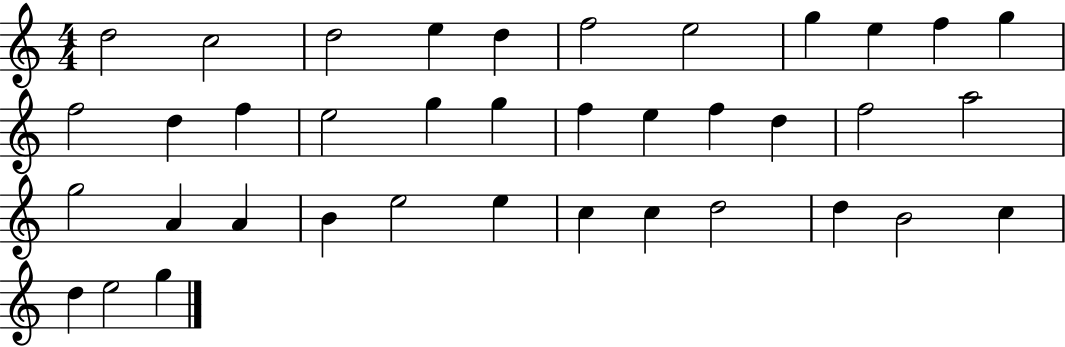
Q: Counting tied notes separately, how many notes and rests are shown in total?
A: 38